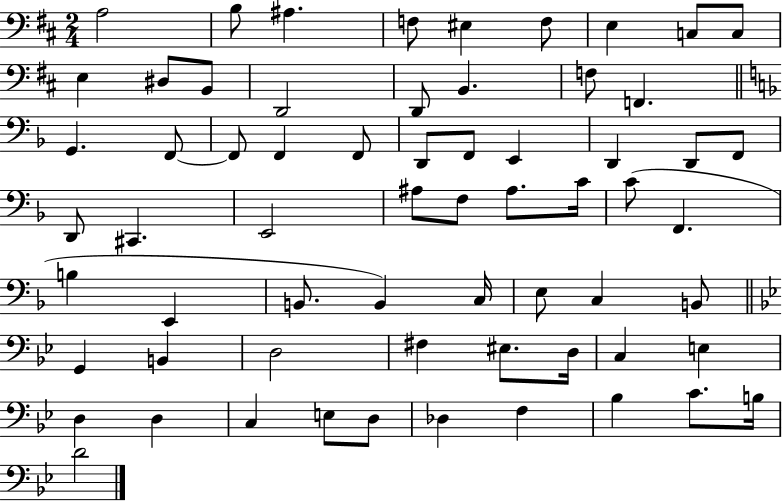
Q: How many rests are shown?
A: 0